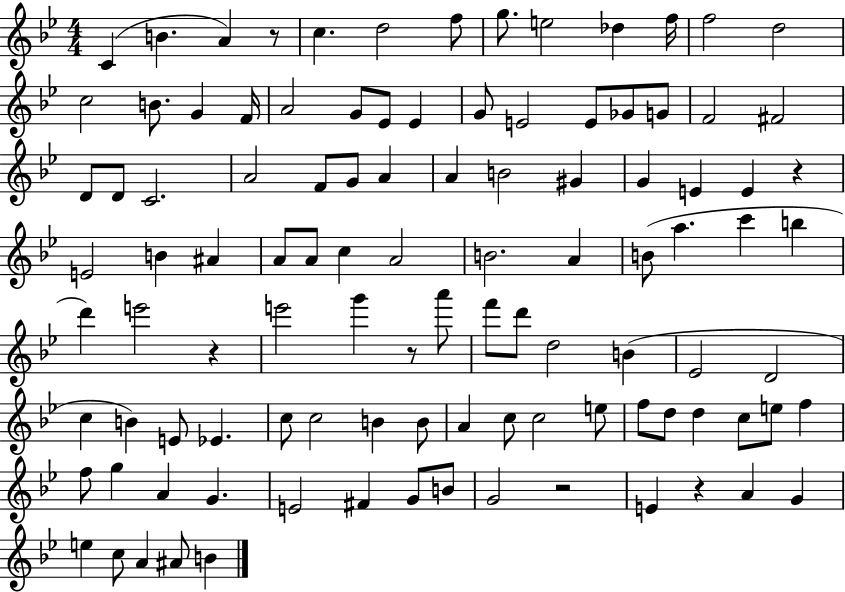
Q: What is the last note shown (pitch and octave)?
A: B4